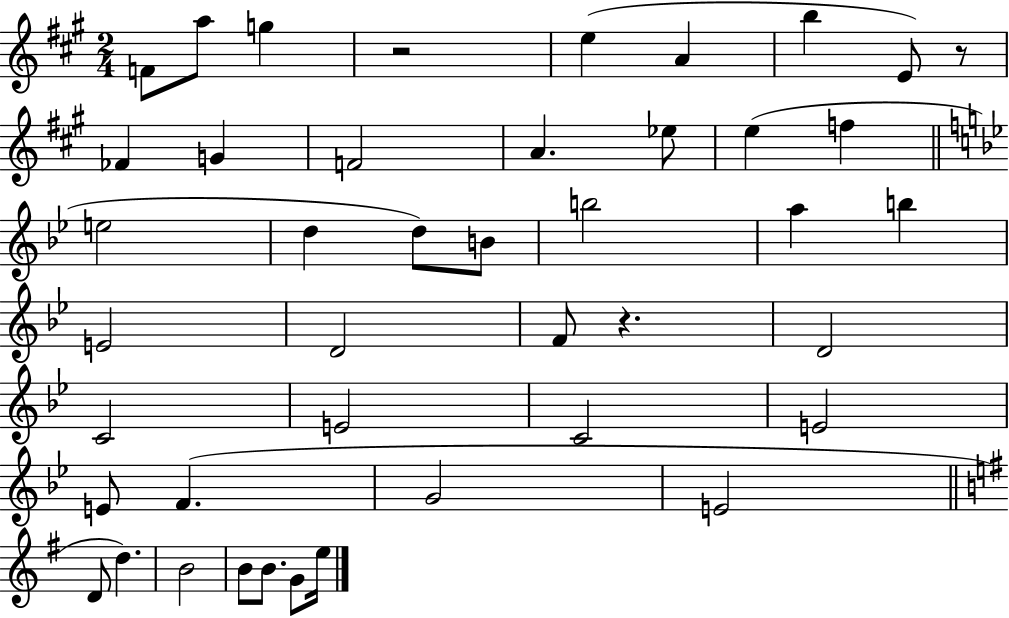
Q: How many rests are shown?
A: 3